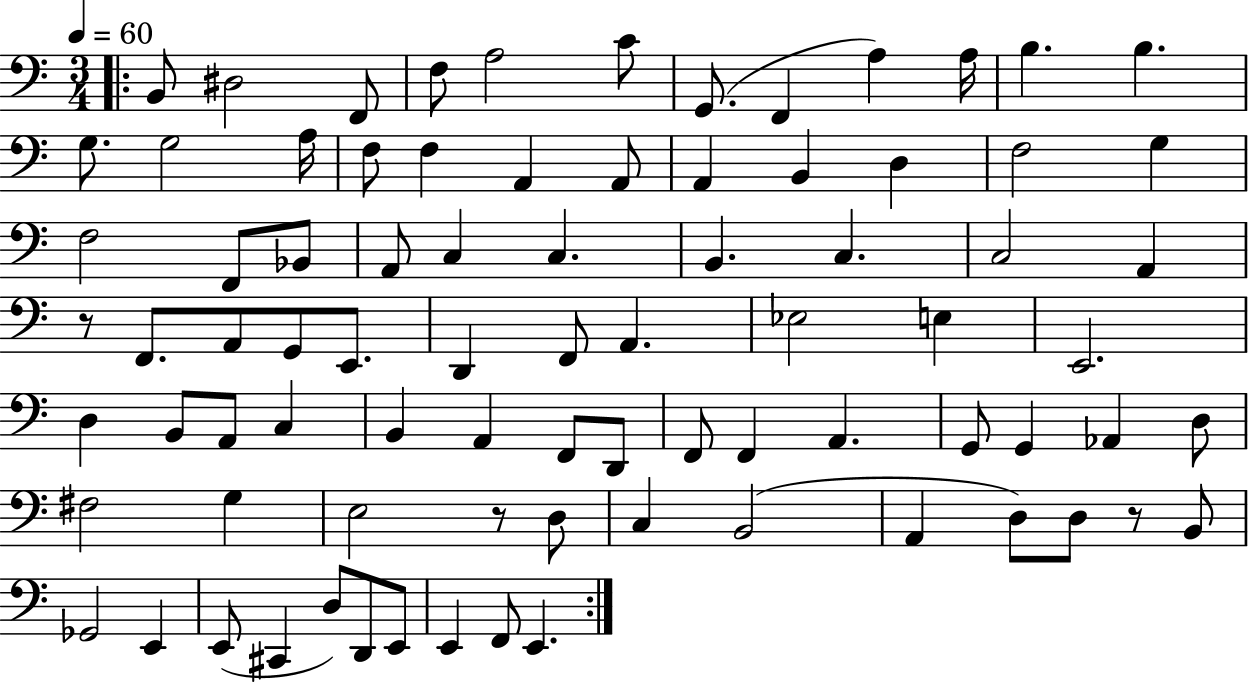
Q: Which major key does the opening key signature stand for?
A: C major